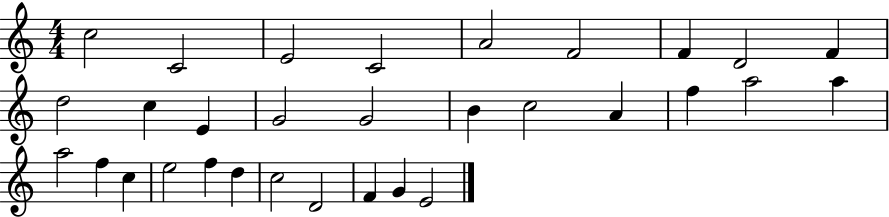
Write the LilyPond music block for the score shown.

{
  \clef treble
  \numericTimeSignature
  \time 4/4
  \key c \major
  c''2 c'2 | e'2 c'2 | a'2 f'2 | f'4 d'2 f'4 | \break d''2 c''4 e'4 | g'2 g'2 | b'4 c''2 a'4 | f''4 a''2 a''4 | \break a''2 f''4 c''4 | e''2 f''4 d''4 | c''2 d'2 | f'4 g'4 e'2 | \break \bar "|."
}